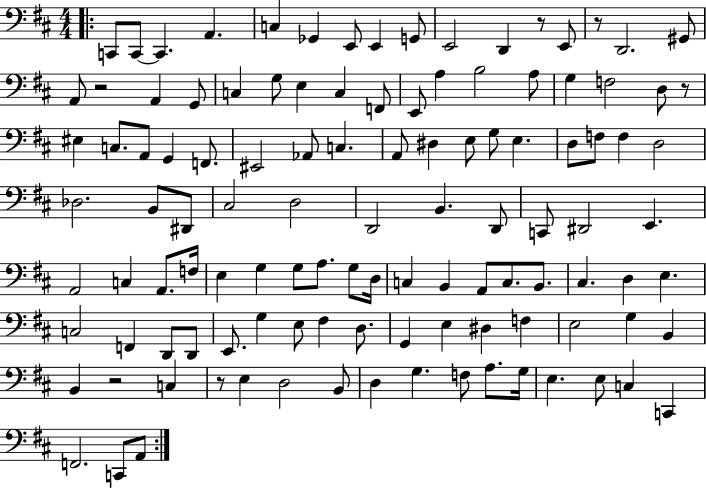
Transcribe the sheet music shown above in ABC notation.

X:1
T:
M:4/4
L:1/8
K:D clef=bass
|: =C,, =C,,- =C,,3 A,,3 | =C,2 _G,,2 E,, E,,2 =G,, | E,,4 D,,2 z E,, | z D,,6 ^G,, |
A,, z4 A,,2 G,, | =C,2 G, E,2 =C,2 =F,, | E,, A,2 B,4 A, | G,2 =F,4 D, z |
^E,2 =C,3/2 A,, G,,2 =F,,3/2 | ^E,,4 _A,, =C,3 | A,, ^D,2 E, G, E,3 | D, =F, =F,2 D,4 |
_D,6 B,, ^D,, | C,4 D,4 | D,,4 B,,3 D,, | =C,, ^D,,4 E,,3 |
A,,4 =C,2 A,,3/2 =F,/2 | E,2 G,2 G, A,3/2 G, D,/2 | =C,2 B,,2 A,, =C,3/2 B,,3/2 | C,3 D,2 E,3 |
=C,4 =F,,2 D,, D,, | E,,3/2 G,2 E, F,2 D,3/2 | G,,2 E,2 ^D,2 =F,2 | E,4 G,2 B,,2 |
B,,2 z4 =C,2 | z E,2 D,4 B,, | D,2 G,3 =F, A,3/2 G,/2 | E,3 E, =C,2 =C,,2 |
=F,,6 =C,, A,, :|